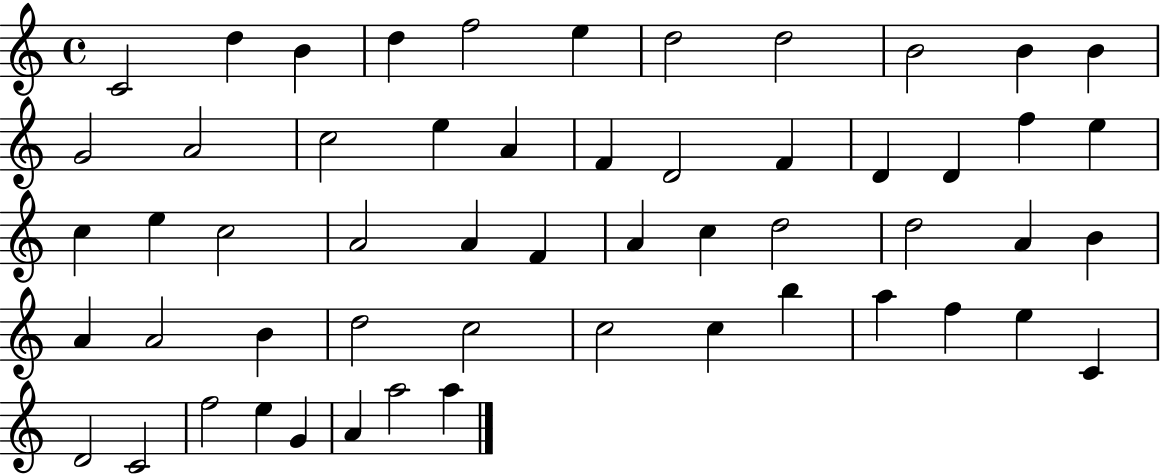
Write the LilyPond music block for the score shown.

{
  \clef treble
  \time 4/4
  \defaultTimeSignature
  \key c \major
  c'2 d''4 b'4 | d''4 f''2 e''4 | d''2 d''2 | b'2 b'4 b'4 | \break g'2 a'2 | c''2 e''4 a'4 | f'4 d'2 f'4 | d'4 d'4 f''4 e''4 | \break c''4 e''4 c''2 | a'2 a'4 f'4 | a'4 c''4 d''2 | d''2 a'4 b'4 | \break a'4 a'2 b'4 | d''2 c''2 | c''2 c''4 b''4 | a''4 f''4 e''4 c'4 | \break d'2 c'2 | f''2 e''4 g'4 | a'4 a''2 a''4 | \bar "|."
}